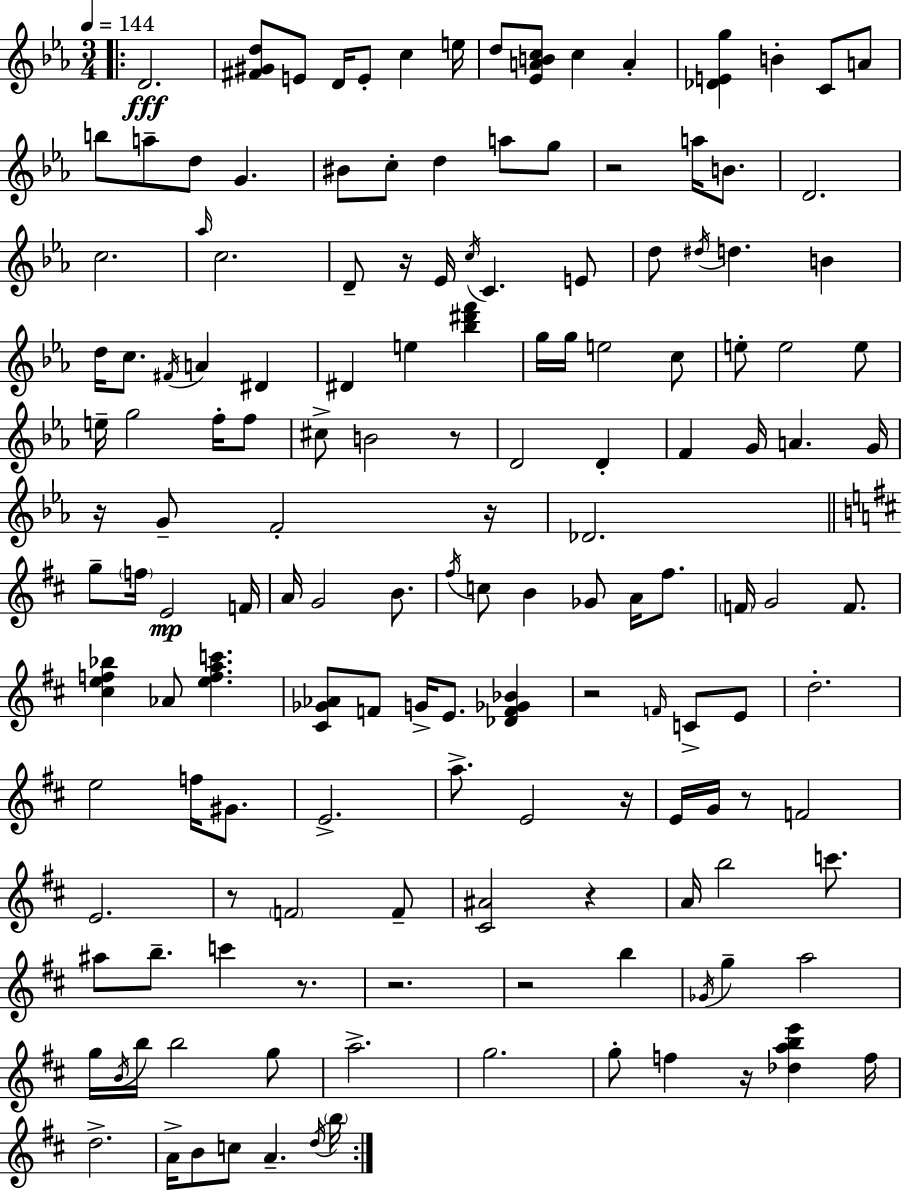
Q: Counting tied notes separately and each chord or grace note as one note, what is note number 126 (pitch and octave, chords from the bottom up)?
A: A5